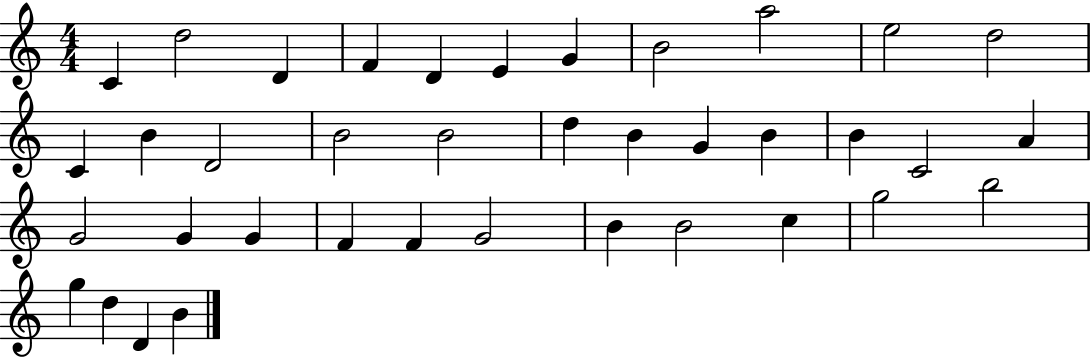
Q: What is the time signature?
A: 4/4